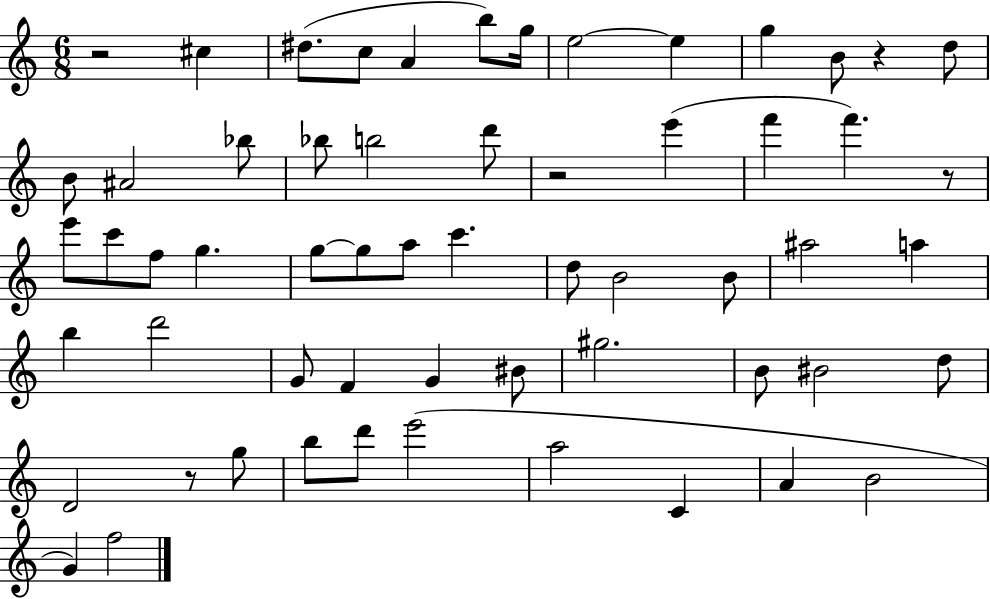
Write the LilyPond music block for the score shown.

{
  \clef treble
  \numericTimeSignature
  \time 6/8
  \key c \major
  r2 cis''4 | dis''8.( c''8 a'4 b''8) g''16 | e''2~ e''4 | g''4 b'8 r4 d''8 | \break b'8 ais'2 bes''8 | bes''8 b''2 d'''8 | r2 e'''4( | f'''4 f'''4.) r8 | \break e'''8 c'''8 f''8 g''4. | g''8~ g''8 a''8 c'''4. | d''8 b'2 b'8 | ais''2 a''4 | \break b''4 d'''2 | g'8 f'4 g'4 bis'8 | gis''2. | b'8 bis'2 d''8 | \break d'2 r8 g''8 | b''8 d'''8 e'''2( | a''2 c'4 | a'4 b'2 | \break g'4) f''2 | \bar "|."
}